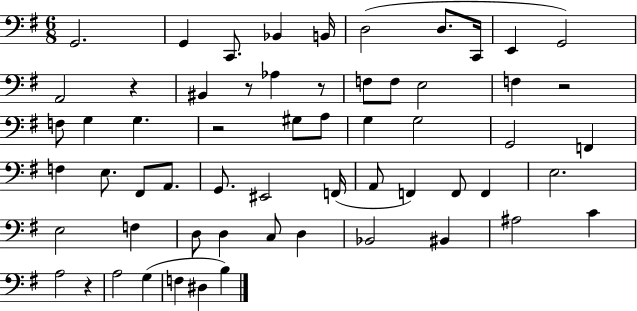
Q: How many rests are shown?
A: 6